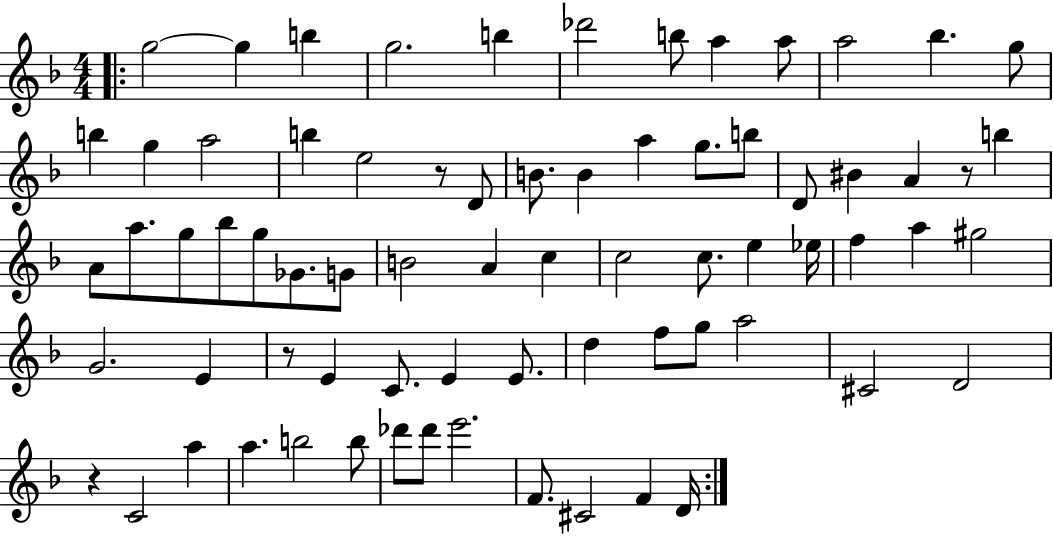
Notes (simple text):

G5/h G5/q B5/q G5/h. B5/q Db6/h B5/e A5/q A5/e A5/h Bb5/q. G5/e B5/q G5/q A5/h B5/q E5/h R/e D4/e B4/e. B4/q A5/q G5/e. B5/e D4/e B#4/q A4/q R/e B5/q A4/e A5/e. G5/e Bb5/e G5/e Gb4/e. G4/e B4/h A4/q C5/q C5/h C5/e. E5/q Eb5/s F5/q A5/q G#5/h G4/h. E4/q R/e E4/q C4/e. E4/q E4/e. D5/q F5/e G5/e A5/h C#4/h D4/h R/q C4/h A5/q A5/q. B5/h B5/e Db6/e Db6/e E6/h. F4/e. C#4/h F4/q D4/s